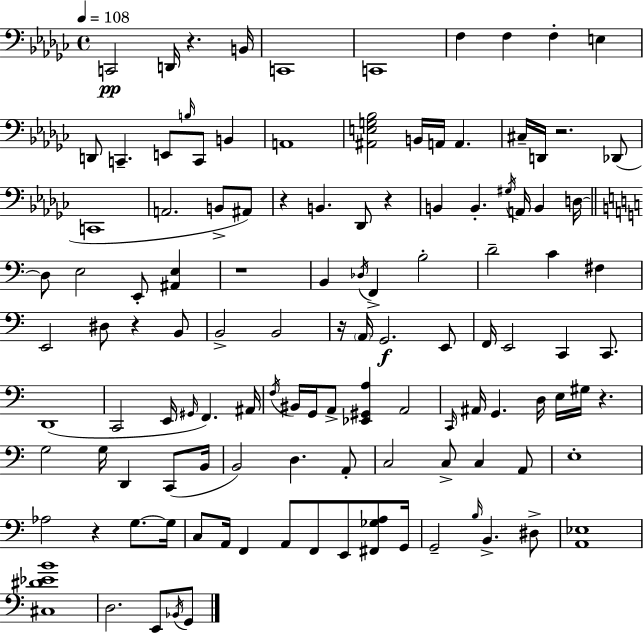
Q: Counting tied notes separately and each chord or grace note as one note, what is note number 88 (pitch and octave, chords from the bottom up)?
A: A2